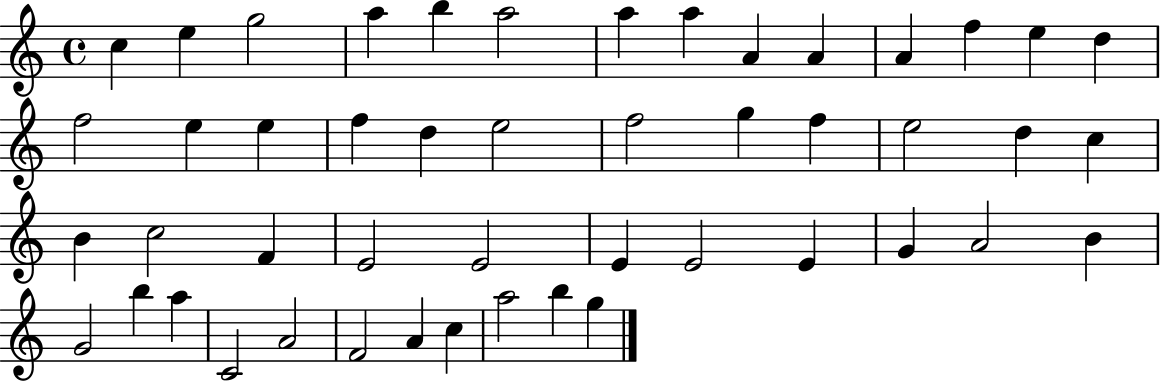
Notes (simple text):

C5/q E5/q G5/h A5/q B5/q A5/h A5/q A5/q A4/q A4/q A4/q F5/q E5/q D5/q F5/h E5/q E5/q F5/q D5/q E5/h F5/h G5/q F5/q E5/h D5/q C5/q B4/q C5/h F4/q E4/h E4/h E4/q E4/h E4/q G4/q A4/h B4/q G4/h B5/q A5/q C4/h A4/h F4/h A4/q C5/q A5/h B5/q G5/q